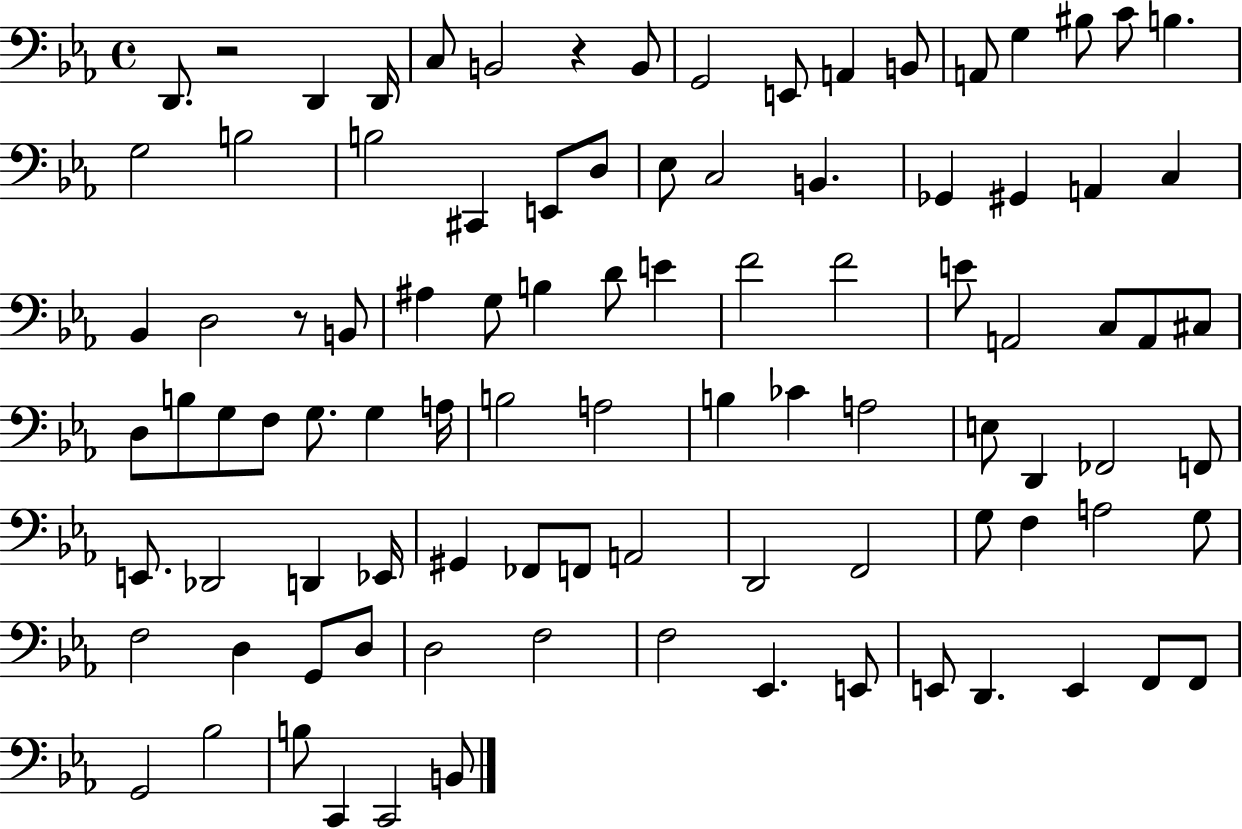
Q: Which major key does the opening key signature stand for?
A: Eb major